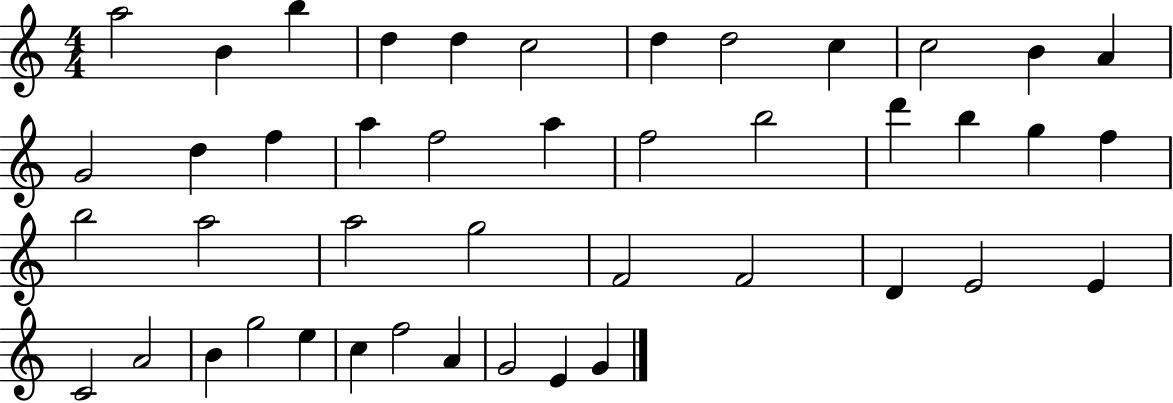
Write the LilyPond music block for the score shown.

{
  \clef treble
  \numericTimeSignature
  \time 4/4
  \key c \major
  a''2 b'4 b''4 | d''4 d''4 c''2 | d''4 d''2 c''4 | c''2 b'4 a'4 | \break g'2 d''4 f''4 | a''4 f''2 a''4 | f''2 b''2 | d'''4 b''4 g''4 f''4 | \break b''2 a''2 | a''2 g''2 | f'2 f'2 | d'4 e'2 e'4 | \break c'2 a'2 | b'4 g''2 e''4 | c''4 f''2 a'4 | g'2 e'4 g'4 | \break \bar "|."
}